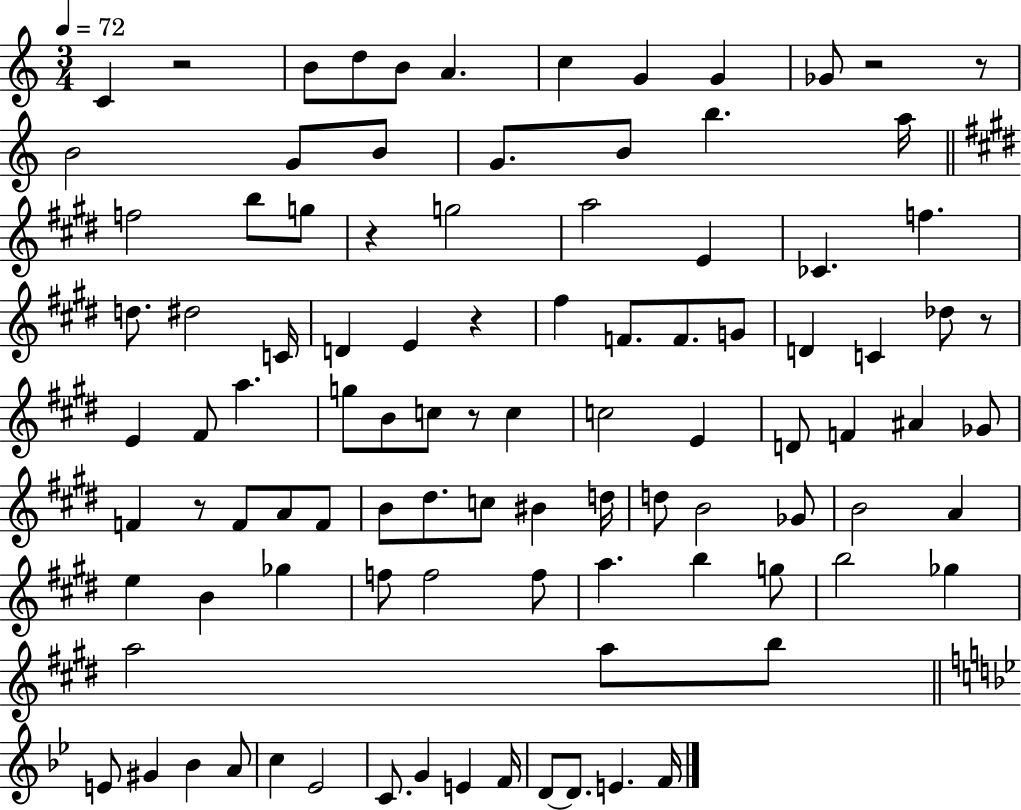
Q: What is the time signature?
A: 3/4